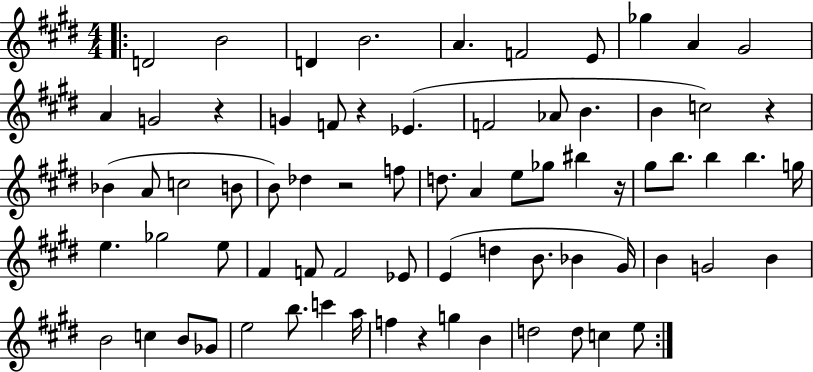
D4/h B4/h D4/q B4/h. A4/q. F4/h E4/e Gb5/q A4/q G#4/h A4/q G4/h R/q G4/q F4/e R/q Eb4/q. F4/h Ab4/e B4/q. B4/q C5/h R/q Bb4/q A4/e C5/h B4/e B4/e Db5/q R/h F5/e D5/e. A4/q E5/e Gb5/e B#5/q R/s G#5/e B5/e. B5/q B5/q. G5/s E5/q. Gb5/h E5/e F#4/q F4/e F4/h Eb4/e E4/q D5/q B4/e. Bb4/q G#4/s B4/q G4/h B4/q B4/h C5/q B4/e Gb4/e E5/h B5/e. C6/q A5/s F5/q R/q G5/q B4/q D5/h D5/e C5/q E5/e